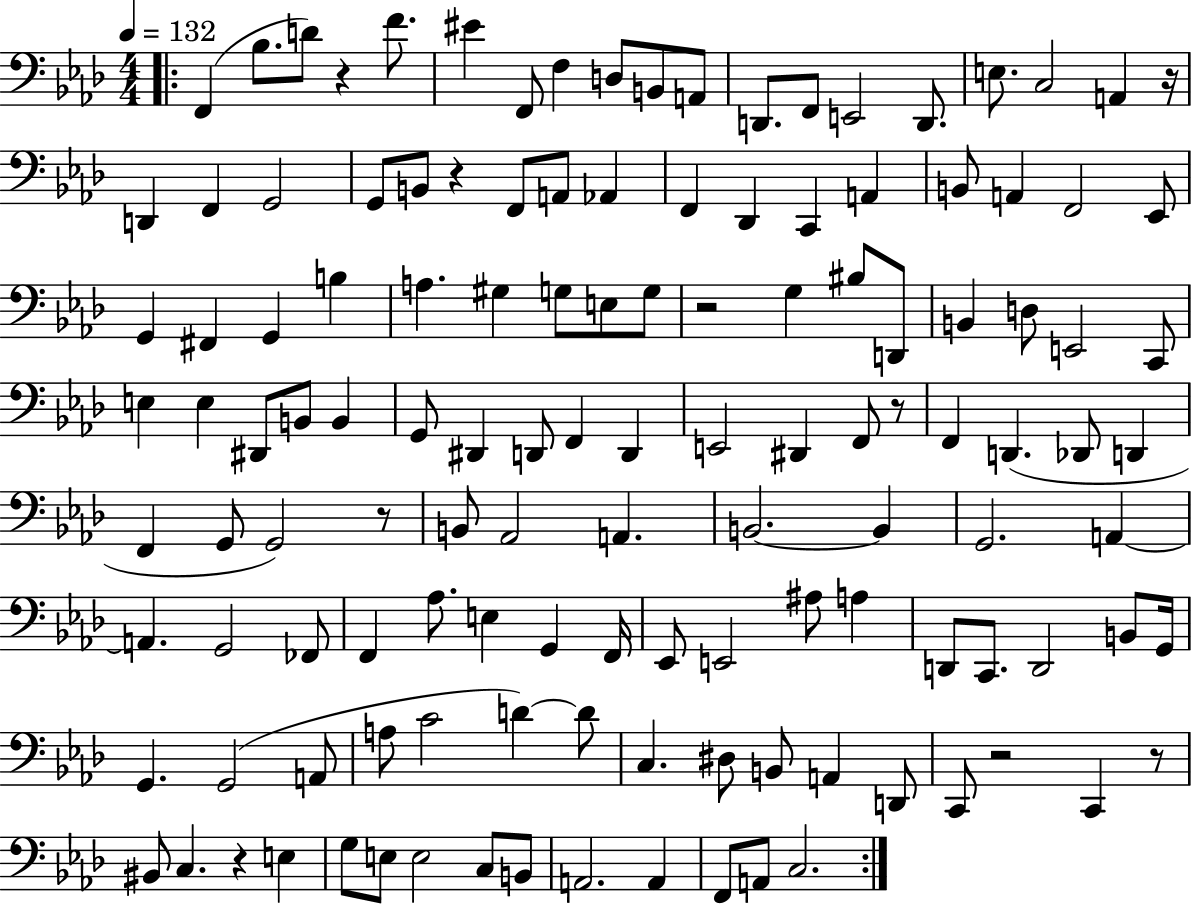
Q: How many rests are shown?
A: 9